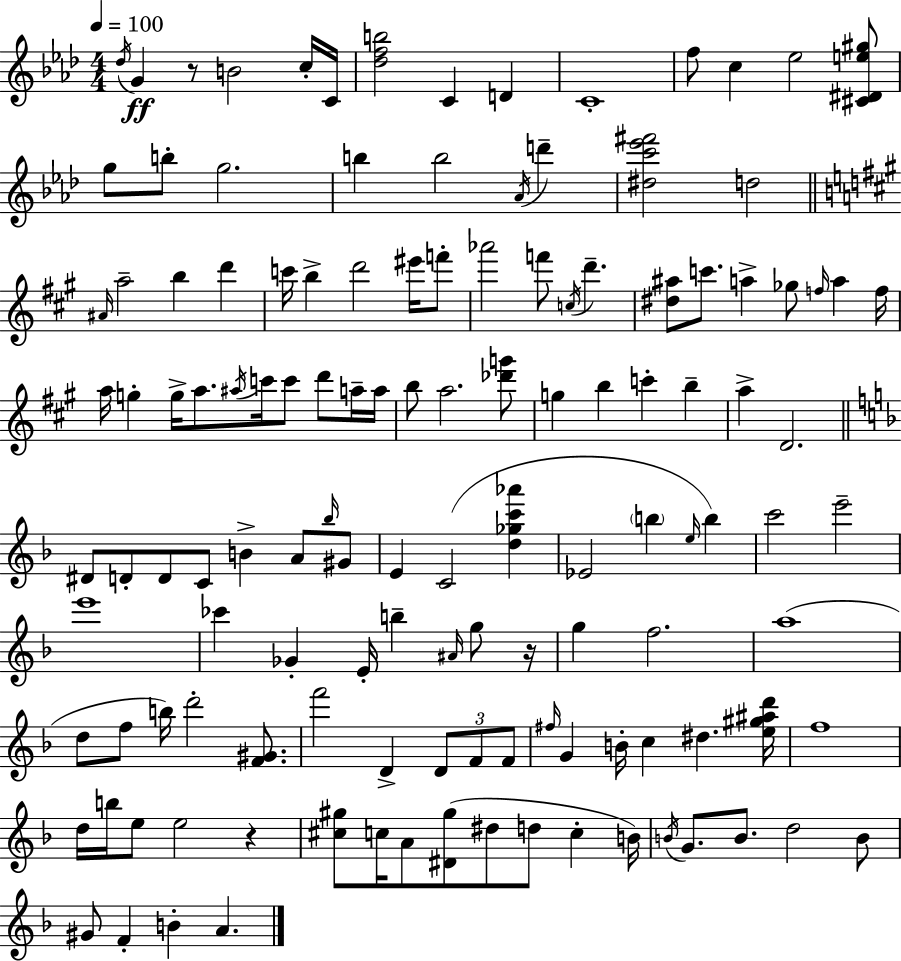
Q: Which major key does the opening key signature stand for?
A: Ab major